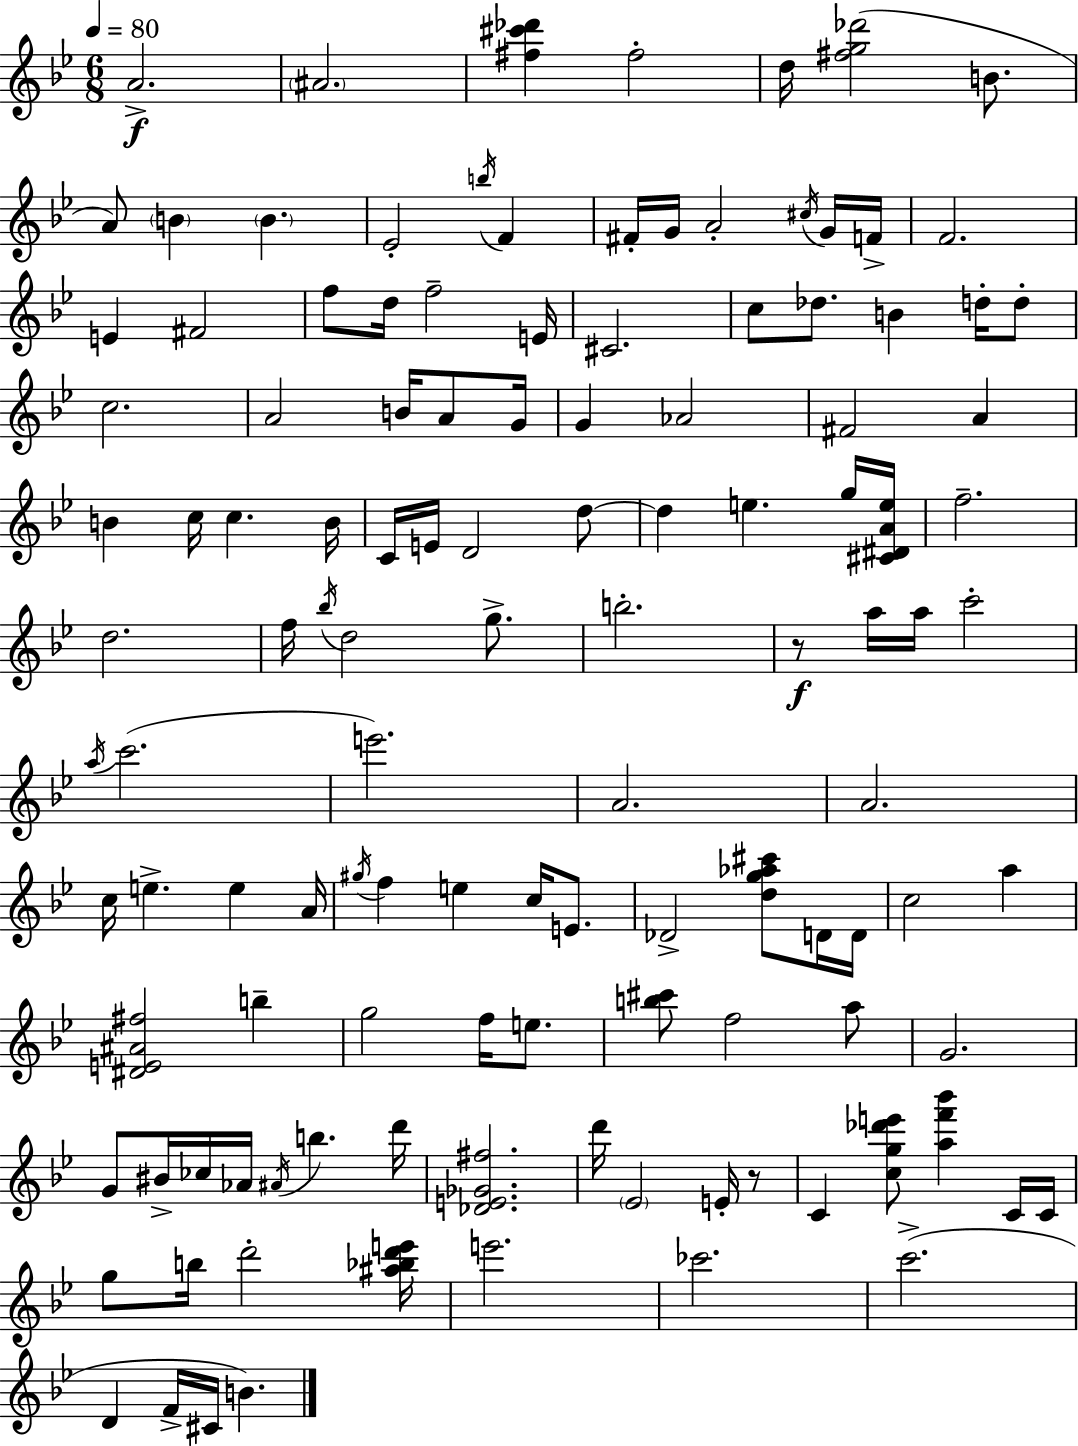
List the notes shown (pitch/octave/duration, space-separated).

A4/h. A#4/h. [F#5,C#6,Db6]/q F#5/h D5/s [F#5,G5,Db6]/h B4/e. A4/e B4/q B4/q. Eb4/h {B5/s} F4/q F#4/s G4/s A4/h {C#5/s} G4/s F4/s F4/h. E4/q F#4/h F5/e D5/s F5/h E4/s C#4/h. C5/e Db5/e. B4/q D5/s D5/e C5/h. A4/h B4/s A4/e G4/s G4/q Ab4/h F#4/h A4/q B4/q C5/s C5/q. B4/s C4/s E4/s D4/h D5/e D5/q E5/q. G5/s [C#4,D#4,A4,E5]/s F5/h. D5/h. F5/s {Bb5/s} D5/h G5/e. B5/h. R/e A5/s A5/s C6/h {A5/s} C6/h. E6/h. A4/h. A4/h. C5/s E5/q. E5/q A4/s {G#5/s} F5/q E5/q C5/s E4/e. Db4/h [D5,G5,Ab5,C#6]/e D4/s D4/s C5/h A5/q [D#4,E4,A#4,F#5]/h B5/q G5/h F5/s E5/e. [B5,C#6]/e F5/h A5/e G4/h. G4/e B#4/s Cb5/s Ab4/s {A#4/s} B5/q. D6/s [Db4,E4,Gb4,F#5]/h. D6/s Eb4/h E4/s R/e C4/q [C5,G5,Db6,E6]/e [A5,F6,Bb6]/q C4/s C4/s G5/e B5/s D6/h [A#5,Bb5,D6,E6]/s E6/h. Cb6/h. C6/h. D4/q F4/s C#4/s B4/q.